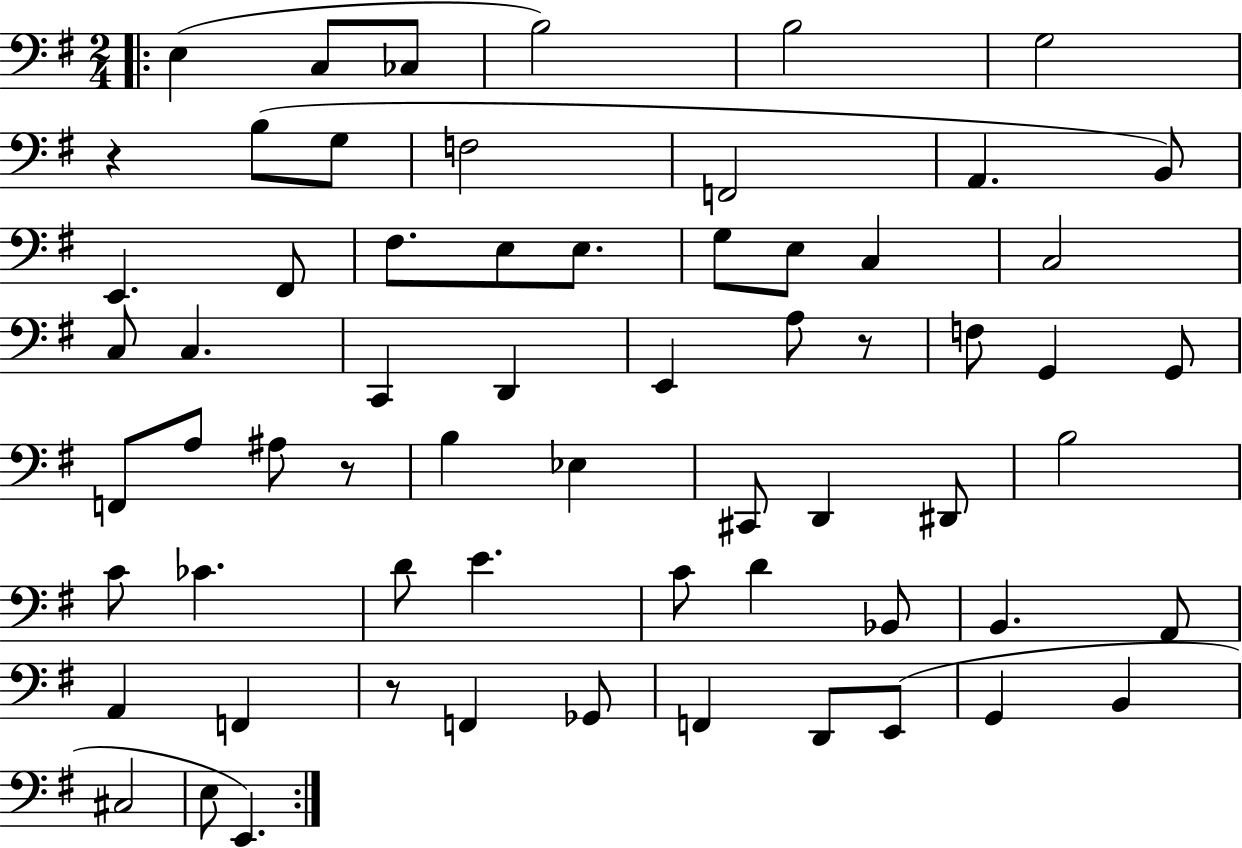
X:1
T:
M:2/4
L:1/8
K:G clef=bass
|: (E,2 C, _C, | B,4) | B,4 | G,4 |
z2 (B, G, | =F,4 | =F,,4 | A,,3 B,,) |
E,,3 F,, | F,3/2 E, E,3/2 | G, E, C,2 | C,4 |
C, C,3 | C,,2 D,,2 | E,,2 A, z | =F, G,,2 G,, |
=F,, A, ^A, z | B,2 _E,2 | ^C,, D,,2 ^D,, | B,4 |
C _C3 | D E3 | C D2 _B,, | B,,3 A,, |
A,,2 =F,,2 | z =F,,2 _G,, | =F,,2 D,, (E,, | G,,2 B,,2 |
^C,4 | E, E,,3) :|